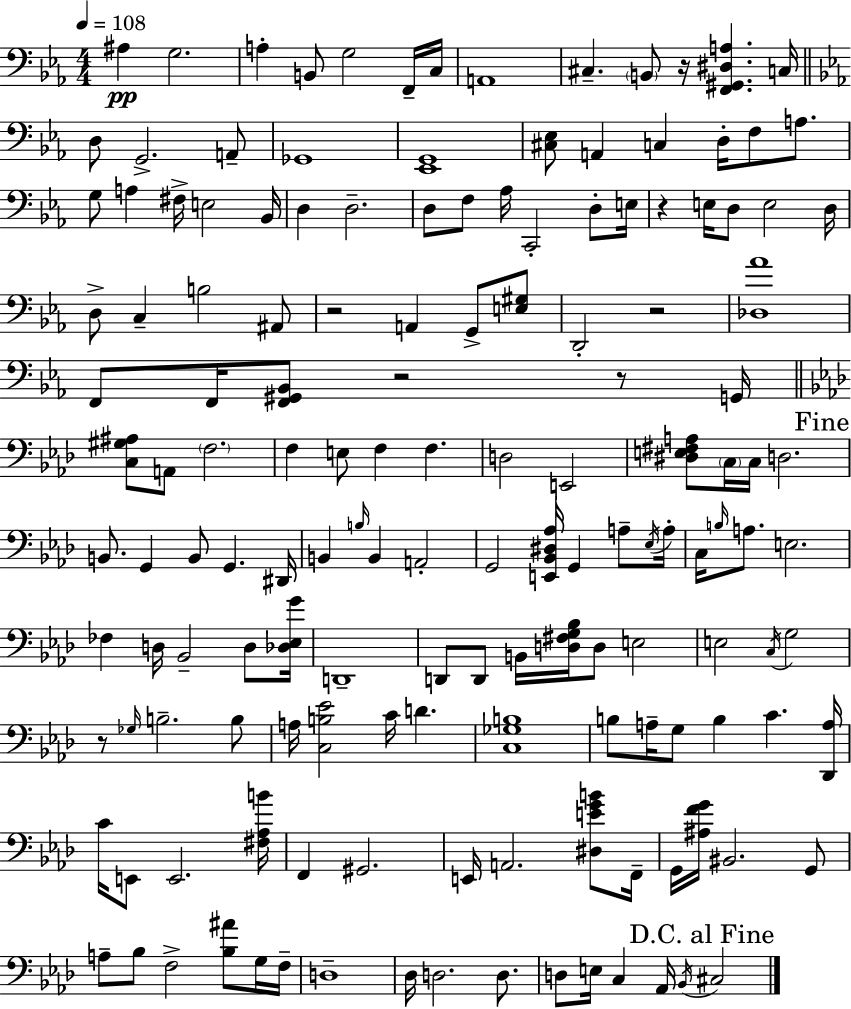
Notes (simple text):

A#3/q G3/h. A3/q B2/e G3/h F2/s C3/s A2/w C#3/q. B2/e R/s [F2,G#2,D#3,A3]/q. C3/s D3/e G2/h. A2/e Gb2/w [Eb2,G2]/w [C#3,Eb3]/e A2/q C3/q D3/s F3/e A3/e. G3/e A3/q F#3/s E3/h Bb2/s D3/q D3/h. D3/e F3/e Ab3/s C2/h D3/e E3/s R/q E3/s D3/e E3/h D3/s D3/e C3/q B3/h A#2/e R/h A2/q G2/e [E3,G#3]/e D2/h R/h [Db3,Ab4]/w F2/e F2/s [F2,G#2,Bb2]/e R/h R/e G2/s [C3,G#3,A#3]/e A2/e F3/h. F3/q E3/e F3/q F3/q. D3/h E2/h [D#3,E3,F#3,A3]/e C3/s C3/s D3/h. B2/e. G2/q B2/e G2/q. D#2/s B2/q {B3/s} B2/q A2/h G2/h [E2,Bb2,D#3,Ab3]/s G2/q A3/e {Eb3/s} A3/s C3/s {B3/s} A3/e. E3/h. Fb3/q D3/s Bb2/h D3/e [Db3,Eb3,G4]/s D2/w D2/e D2/e B2/s [D3,F#3,G3,Bb3]/s D3/e E3/h E3/h {C3/s} G3/h R/e {Gb3/s} B3/h. B3/e A3/s [C3,B3,Eb4]/h C4/s D4/q. [C3,Gb3,B3]/w B3/e A3/s G3/e B3/q C4/q. [Db2,A3]/s C4/s E2/e E2/h. [F#3,Ab3,B4]/s F2/q G#2/h. E2/s A2/h. [D#3,E4,G4,B4]/e F2/s G2/s [A#3,F4,G4]/s B#2/h. G2/e A3/e Bb3/e F3/h [Bb3,A#4]/e G3/s F3/s D3/w Db3/s D3/h. D3/e. D3/e E3/s C3/q Ab2/s {Bb2/s} C#3/h